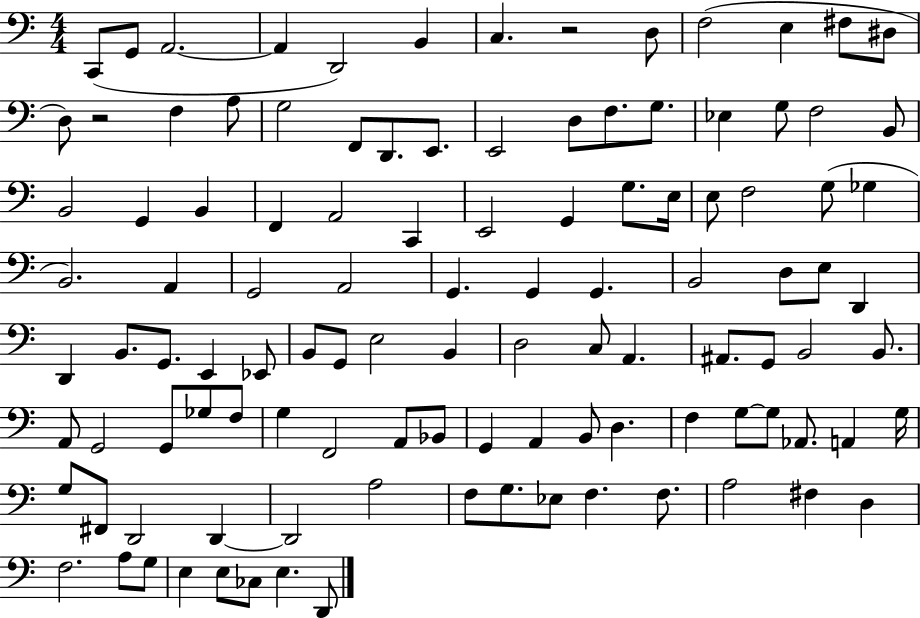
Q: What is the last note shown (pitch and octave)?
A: D2